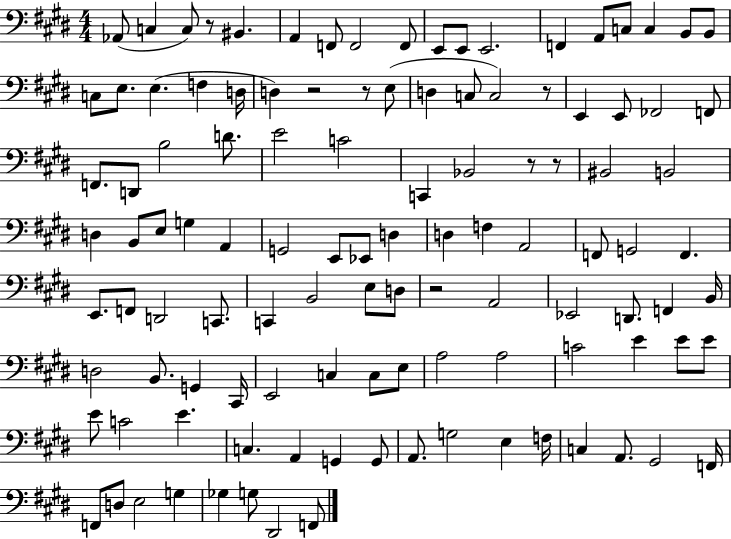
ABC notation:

X:1
T:
M:4/4
L:1/8
K:E clef=bass
(_A,, =C,2 =C,) z ^B,,3 | A,,2 =F,, =F,,4 =F,, | E,, E,, E,,6 | =F,,2 A,, =C, =C,2 B,, B,, |
=C, E,3/2 (E,3 =F,2 =D,/2 | =D,2) z4 z (E, | =D,2 =C, =C,4) z | E,,2 E,, _F,,4 =F,, |
=F,,3/2 =D,, B,4 =D3/2 | E4 =C4 | =C,,2 _B,,4 z z | ^B,,4 =B,,4 |
=D,2 B,, E, =G,2 A,,2 | =G,,4 E,, _E,, =D,2 | =D,2 =F,2 A,,4 | =F,, =G,,4 =F,,3 |
E,,3/2 =F,, =D,,4 =C,,3/2 | =C,,2 B,,4 E, =D, | z4 A,,4 | _E,,4 =D,,3/2 =F,,2 B,,/2 |
=D,4 B,,3/2 =G,,2 C,,/2 | E,,4 =C,2 =C, E, | A,4 A,4 | =C4 E2 E E |
E =C4 E3 | =C,3 A,,2 =G,,2 =G,, | A,,3/2 =G,4 E,2 =F,/2 | =C,2 A,,3/2 G,,4 =F,,/2 |
=F,, =D, E,4 =G,2 | _G,2 =G, D,,4 =F,, |]